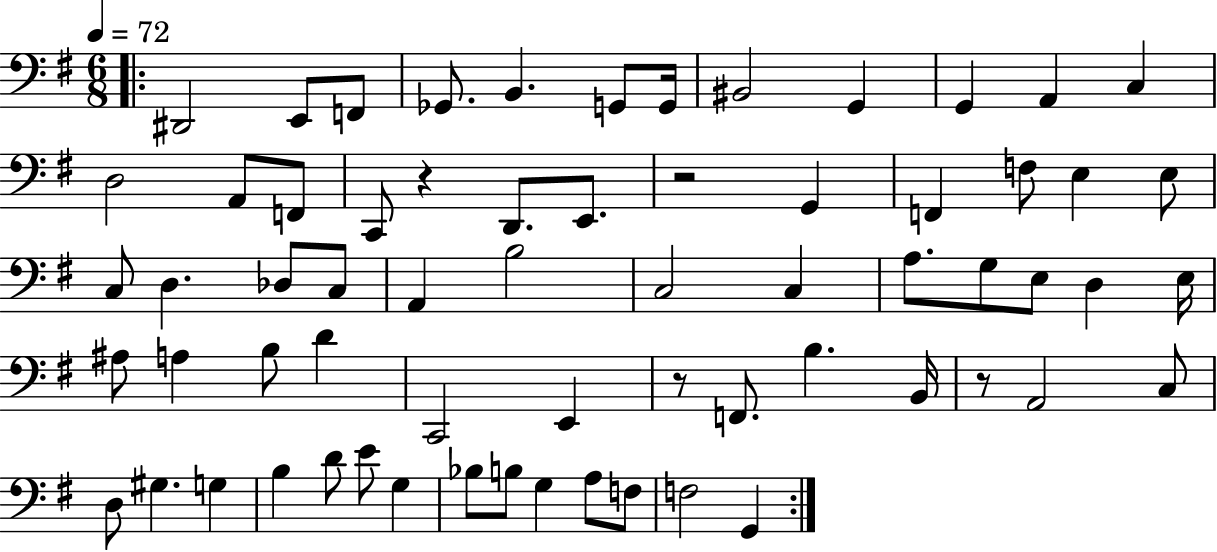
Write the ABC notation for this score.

X:1
T:
M:6/8
L:1/8
Q:1/4=72
K:G clef=bass
|: ^D,,4 E,, =F,, | _G,,3/2 B,,3 =G,, =G,,/2 | ^B,,4 G,,2 | G,,2 A,,2 C,2 |
D,4 A,, =F,, | C,, z2 D,,3/2 E,,3/2 | z4 G,,2 | =F,,2 =F, E,2 E, |
C, D,3 _D, C, | A,,2 B,4 | C,4 C,2 | A,3/2 G, E, D,2 E,/2 |
^A, =A,2 B, D2 | C,,4 E,,2 | z =F,,3/2 B,3 B,,/2 | z A,,4 C, |
D, ^G,3 =G,2 | B,2 D E G,2 | _B, =B, G,2 A, =F, | =F,4 G,,2 :|